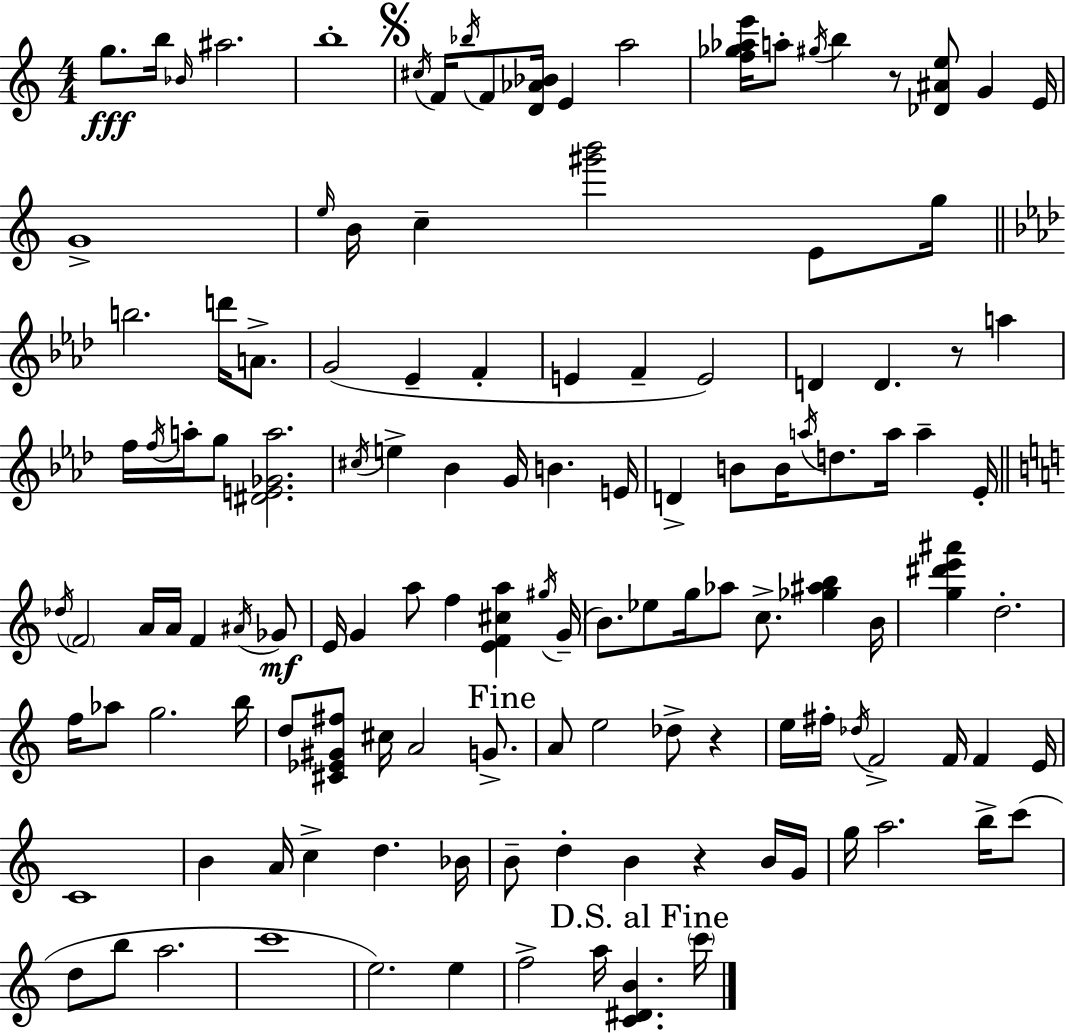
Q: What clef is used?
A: treble